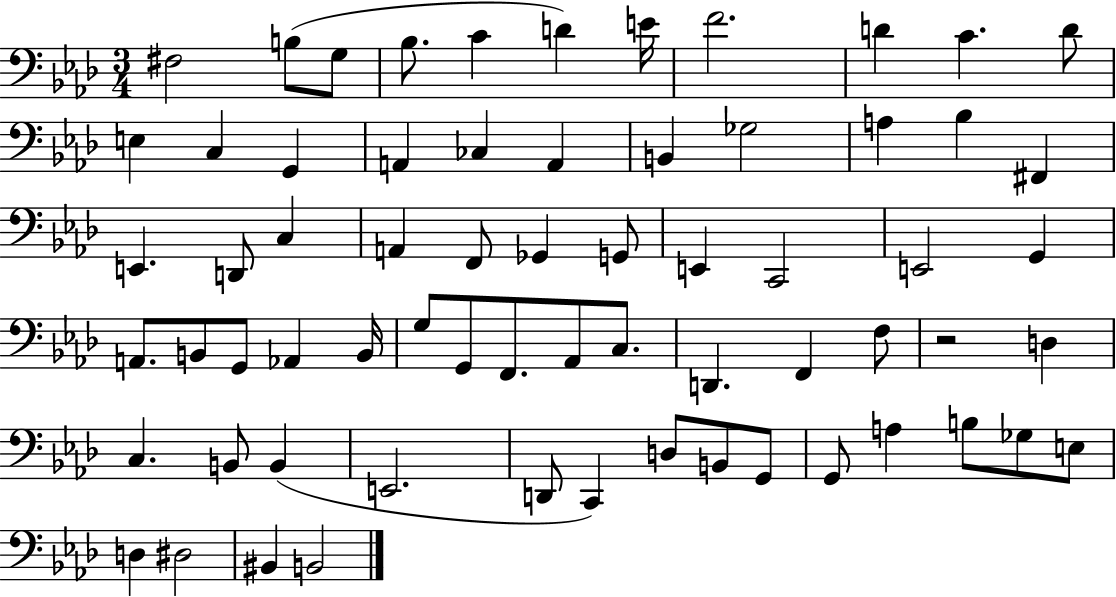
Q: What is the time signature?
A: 3/4